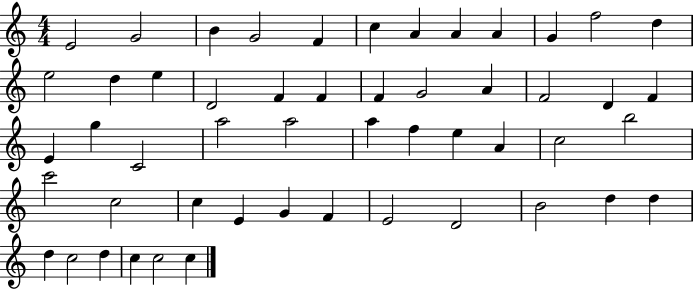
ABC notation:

X:1
T:
M:4/4
L:1/8
K:C
E4 G4 | B2 G4 F2 | c2 A2 A2 A2 | G2 f4 d2 |
e4 d2 e2 | D4 F2 F2 | F2 G4 A2 | F4 D2 F2 |
E2 g2 C4 | a4 a4 | a2 f2 e2 A2 | c4 b4 |
c'4 c4 | c2 E2 G2 F2 | E4 D4 | B4 d2 d2 |
d2 c4 d2 | c2 c4 c2 |]